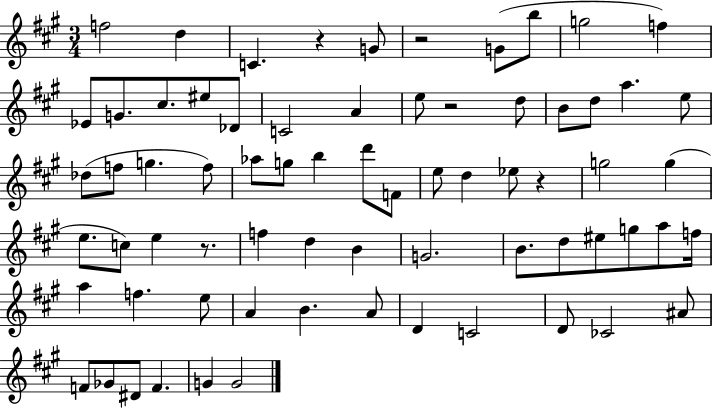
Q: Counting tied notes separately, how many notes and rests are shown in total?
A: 70